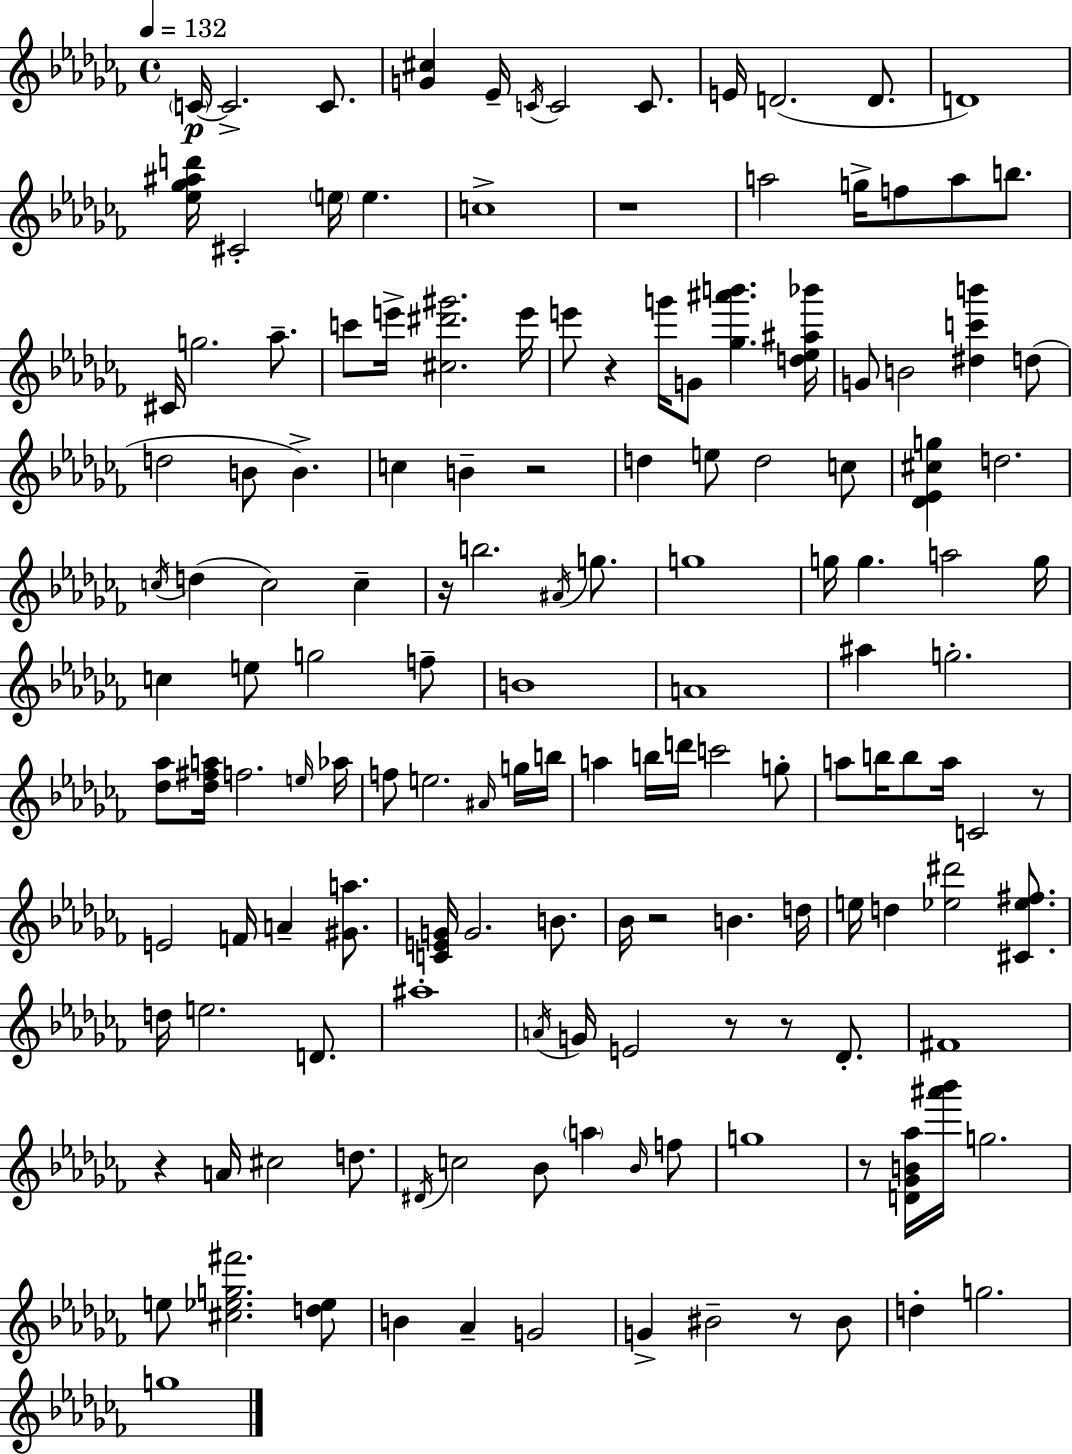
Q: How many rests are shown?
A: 11